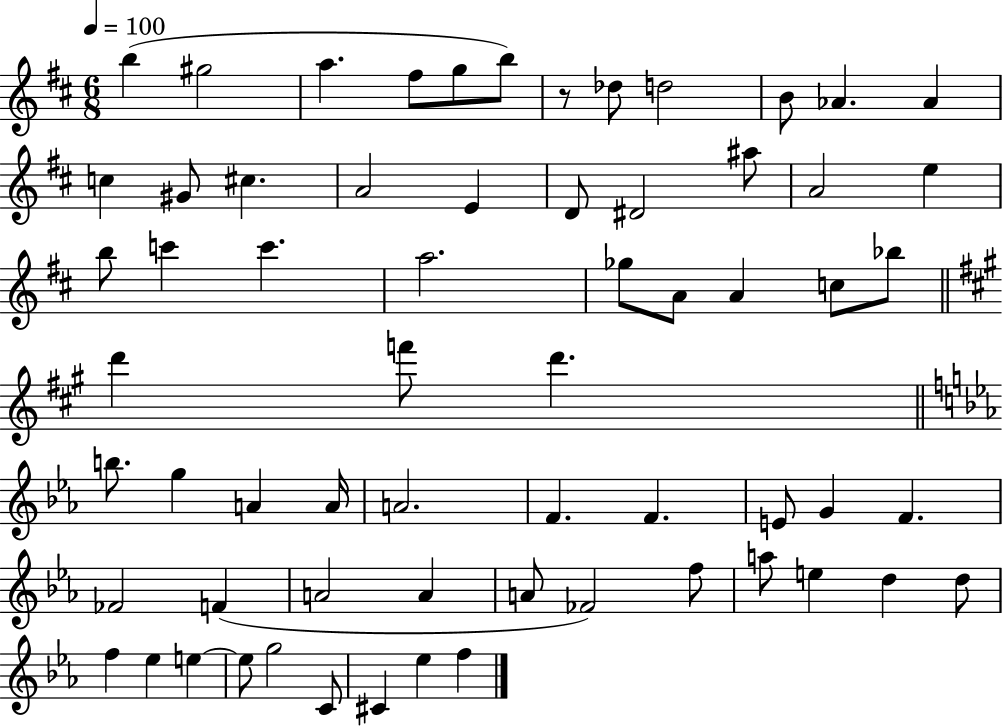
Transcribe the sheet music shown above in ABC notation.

X:1
T:
M:6/8
L:1/8
Q:1/4=100
K:D
(b2 ^g4 | a3 f g b) | z _d =d4 | B _A3 _A2 |
=c2 ^G ^c3 | A4 E2 | D ^D4 ^a | A4 e2 |
b =c'2 =c'3 | a6 | _g A A2 =c _b ||
K:A
d'2 =f' d'3 ||
K:Eb
=b3/2 g2 =A2 =A/2 | =A6 | F3 F3 | =E G2 F3 |
_F4 (=F2 | =A4 =A2 | =A _F4) =f | =a =e2 d2 d |
f2 e2 =e2- | =e g4 C | ^C2 e2 f2 |]